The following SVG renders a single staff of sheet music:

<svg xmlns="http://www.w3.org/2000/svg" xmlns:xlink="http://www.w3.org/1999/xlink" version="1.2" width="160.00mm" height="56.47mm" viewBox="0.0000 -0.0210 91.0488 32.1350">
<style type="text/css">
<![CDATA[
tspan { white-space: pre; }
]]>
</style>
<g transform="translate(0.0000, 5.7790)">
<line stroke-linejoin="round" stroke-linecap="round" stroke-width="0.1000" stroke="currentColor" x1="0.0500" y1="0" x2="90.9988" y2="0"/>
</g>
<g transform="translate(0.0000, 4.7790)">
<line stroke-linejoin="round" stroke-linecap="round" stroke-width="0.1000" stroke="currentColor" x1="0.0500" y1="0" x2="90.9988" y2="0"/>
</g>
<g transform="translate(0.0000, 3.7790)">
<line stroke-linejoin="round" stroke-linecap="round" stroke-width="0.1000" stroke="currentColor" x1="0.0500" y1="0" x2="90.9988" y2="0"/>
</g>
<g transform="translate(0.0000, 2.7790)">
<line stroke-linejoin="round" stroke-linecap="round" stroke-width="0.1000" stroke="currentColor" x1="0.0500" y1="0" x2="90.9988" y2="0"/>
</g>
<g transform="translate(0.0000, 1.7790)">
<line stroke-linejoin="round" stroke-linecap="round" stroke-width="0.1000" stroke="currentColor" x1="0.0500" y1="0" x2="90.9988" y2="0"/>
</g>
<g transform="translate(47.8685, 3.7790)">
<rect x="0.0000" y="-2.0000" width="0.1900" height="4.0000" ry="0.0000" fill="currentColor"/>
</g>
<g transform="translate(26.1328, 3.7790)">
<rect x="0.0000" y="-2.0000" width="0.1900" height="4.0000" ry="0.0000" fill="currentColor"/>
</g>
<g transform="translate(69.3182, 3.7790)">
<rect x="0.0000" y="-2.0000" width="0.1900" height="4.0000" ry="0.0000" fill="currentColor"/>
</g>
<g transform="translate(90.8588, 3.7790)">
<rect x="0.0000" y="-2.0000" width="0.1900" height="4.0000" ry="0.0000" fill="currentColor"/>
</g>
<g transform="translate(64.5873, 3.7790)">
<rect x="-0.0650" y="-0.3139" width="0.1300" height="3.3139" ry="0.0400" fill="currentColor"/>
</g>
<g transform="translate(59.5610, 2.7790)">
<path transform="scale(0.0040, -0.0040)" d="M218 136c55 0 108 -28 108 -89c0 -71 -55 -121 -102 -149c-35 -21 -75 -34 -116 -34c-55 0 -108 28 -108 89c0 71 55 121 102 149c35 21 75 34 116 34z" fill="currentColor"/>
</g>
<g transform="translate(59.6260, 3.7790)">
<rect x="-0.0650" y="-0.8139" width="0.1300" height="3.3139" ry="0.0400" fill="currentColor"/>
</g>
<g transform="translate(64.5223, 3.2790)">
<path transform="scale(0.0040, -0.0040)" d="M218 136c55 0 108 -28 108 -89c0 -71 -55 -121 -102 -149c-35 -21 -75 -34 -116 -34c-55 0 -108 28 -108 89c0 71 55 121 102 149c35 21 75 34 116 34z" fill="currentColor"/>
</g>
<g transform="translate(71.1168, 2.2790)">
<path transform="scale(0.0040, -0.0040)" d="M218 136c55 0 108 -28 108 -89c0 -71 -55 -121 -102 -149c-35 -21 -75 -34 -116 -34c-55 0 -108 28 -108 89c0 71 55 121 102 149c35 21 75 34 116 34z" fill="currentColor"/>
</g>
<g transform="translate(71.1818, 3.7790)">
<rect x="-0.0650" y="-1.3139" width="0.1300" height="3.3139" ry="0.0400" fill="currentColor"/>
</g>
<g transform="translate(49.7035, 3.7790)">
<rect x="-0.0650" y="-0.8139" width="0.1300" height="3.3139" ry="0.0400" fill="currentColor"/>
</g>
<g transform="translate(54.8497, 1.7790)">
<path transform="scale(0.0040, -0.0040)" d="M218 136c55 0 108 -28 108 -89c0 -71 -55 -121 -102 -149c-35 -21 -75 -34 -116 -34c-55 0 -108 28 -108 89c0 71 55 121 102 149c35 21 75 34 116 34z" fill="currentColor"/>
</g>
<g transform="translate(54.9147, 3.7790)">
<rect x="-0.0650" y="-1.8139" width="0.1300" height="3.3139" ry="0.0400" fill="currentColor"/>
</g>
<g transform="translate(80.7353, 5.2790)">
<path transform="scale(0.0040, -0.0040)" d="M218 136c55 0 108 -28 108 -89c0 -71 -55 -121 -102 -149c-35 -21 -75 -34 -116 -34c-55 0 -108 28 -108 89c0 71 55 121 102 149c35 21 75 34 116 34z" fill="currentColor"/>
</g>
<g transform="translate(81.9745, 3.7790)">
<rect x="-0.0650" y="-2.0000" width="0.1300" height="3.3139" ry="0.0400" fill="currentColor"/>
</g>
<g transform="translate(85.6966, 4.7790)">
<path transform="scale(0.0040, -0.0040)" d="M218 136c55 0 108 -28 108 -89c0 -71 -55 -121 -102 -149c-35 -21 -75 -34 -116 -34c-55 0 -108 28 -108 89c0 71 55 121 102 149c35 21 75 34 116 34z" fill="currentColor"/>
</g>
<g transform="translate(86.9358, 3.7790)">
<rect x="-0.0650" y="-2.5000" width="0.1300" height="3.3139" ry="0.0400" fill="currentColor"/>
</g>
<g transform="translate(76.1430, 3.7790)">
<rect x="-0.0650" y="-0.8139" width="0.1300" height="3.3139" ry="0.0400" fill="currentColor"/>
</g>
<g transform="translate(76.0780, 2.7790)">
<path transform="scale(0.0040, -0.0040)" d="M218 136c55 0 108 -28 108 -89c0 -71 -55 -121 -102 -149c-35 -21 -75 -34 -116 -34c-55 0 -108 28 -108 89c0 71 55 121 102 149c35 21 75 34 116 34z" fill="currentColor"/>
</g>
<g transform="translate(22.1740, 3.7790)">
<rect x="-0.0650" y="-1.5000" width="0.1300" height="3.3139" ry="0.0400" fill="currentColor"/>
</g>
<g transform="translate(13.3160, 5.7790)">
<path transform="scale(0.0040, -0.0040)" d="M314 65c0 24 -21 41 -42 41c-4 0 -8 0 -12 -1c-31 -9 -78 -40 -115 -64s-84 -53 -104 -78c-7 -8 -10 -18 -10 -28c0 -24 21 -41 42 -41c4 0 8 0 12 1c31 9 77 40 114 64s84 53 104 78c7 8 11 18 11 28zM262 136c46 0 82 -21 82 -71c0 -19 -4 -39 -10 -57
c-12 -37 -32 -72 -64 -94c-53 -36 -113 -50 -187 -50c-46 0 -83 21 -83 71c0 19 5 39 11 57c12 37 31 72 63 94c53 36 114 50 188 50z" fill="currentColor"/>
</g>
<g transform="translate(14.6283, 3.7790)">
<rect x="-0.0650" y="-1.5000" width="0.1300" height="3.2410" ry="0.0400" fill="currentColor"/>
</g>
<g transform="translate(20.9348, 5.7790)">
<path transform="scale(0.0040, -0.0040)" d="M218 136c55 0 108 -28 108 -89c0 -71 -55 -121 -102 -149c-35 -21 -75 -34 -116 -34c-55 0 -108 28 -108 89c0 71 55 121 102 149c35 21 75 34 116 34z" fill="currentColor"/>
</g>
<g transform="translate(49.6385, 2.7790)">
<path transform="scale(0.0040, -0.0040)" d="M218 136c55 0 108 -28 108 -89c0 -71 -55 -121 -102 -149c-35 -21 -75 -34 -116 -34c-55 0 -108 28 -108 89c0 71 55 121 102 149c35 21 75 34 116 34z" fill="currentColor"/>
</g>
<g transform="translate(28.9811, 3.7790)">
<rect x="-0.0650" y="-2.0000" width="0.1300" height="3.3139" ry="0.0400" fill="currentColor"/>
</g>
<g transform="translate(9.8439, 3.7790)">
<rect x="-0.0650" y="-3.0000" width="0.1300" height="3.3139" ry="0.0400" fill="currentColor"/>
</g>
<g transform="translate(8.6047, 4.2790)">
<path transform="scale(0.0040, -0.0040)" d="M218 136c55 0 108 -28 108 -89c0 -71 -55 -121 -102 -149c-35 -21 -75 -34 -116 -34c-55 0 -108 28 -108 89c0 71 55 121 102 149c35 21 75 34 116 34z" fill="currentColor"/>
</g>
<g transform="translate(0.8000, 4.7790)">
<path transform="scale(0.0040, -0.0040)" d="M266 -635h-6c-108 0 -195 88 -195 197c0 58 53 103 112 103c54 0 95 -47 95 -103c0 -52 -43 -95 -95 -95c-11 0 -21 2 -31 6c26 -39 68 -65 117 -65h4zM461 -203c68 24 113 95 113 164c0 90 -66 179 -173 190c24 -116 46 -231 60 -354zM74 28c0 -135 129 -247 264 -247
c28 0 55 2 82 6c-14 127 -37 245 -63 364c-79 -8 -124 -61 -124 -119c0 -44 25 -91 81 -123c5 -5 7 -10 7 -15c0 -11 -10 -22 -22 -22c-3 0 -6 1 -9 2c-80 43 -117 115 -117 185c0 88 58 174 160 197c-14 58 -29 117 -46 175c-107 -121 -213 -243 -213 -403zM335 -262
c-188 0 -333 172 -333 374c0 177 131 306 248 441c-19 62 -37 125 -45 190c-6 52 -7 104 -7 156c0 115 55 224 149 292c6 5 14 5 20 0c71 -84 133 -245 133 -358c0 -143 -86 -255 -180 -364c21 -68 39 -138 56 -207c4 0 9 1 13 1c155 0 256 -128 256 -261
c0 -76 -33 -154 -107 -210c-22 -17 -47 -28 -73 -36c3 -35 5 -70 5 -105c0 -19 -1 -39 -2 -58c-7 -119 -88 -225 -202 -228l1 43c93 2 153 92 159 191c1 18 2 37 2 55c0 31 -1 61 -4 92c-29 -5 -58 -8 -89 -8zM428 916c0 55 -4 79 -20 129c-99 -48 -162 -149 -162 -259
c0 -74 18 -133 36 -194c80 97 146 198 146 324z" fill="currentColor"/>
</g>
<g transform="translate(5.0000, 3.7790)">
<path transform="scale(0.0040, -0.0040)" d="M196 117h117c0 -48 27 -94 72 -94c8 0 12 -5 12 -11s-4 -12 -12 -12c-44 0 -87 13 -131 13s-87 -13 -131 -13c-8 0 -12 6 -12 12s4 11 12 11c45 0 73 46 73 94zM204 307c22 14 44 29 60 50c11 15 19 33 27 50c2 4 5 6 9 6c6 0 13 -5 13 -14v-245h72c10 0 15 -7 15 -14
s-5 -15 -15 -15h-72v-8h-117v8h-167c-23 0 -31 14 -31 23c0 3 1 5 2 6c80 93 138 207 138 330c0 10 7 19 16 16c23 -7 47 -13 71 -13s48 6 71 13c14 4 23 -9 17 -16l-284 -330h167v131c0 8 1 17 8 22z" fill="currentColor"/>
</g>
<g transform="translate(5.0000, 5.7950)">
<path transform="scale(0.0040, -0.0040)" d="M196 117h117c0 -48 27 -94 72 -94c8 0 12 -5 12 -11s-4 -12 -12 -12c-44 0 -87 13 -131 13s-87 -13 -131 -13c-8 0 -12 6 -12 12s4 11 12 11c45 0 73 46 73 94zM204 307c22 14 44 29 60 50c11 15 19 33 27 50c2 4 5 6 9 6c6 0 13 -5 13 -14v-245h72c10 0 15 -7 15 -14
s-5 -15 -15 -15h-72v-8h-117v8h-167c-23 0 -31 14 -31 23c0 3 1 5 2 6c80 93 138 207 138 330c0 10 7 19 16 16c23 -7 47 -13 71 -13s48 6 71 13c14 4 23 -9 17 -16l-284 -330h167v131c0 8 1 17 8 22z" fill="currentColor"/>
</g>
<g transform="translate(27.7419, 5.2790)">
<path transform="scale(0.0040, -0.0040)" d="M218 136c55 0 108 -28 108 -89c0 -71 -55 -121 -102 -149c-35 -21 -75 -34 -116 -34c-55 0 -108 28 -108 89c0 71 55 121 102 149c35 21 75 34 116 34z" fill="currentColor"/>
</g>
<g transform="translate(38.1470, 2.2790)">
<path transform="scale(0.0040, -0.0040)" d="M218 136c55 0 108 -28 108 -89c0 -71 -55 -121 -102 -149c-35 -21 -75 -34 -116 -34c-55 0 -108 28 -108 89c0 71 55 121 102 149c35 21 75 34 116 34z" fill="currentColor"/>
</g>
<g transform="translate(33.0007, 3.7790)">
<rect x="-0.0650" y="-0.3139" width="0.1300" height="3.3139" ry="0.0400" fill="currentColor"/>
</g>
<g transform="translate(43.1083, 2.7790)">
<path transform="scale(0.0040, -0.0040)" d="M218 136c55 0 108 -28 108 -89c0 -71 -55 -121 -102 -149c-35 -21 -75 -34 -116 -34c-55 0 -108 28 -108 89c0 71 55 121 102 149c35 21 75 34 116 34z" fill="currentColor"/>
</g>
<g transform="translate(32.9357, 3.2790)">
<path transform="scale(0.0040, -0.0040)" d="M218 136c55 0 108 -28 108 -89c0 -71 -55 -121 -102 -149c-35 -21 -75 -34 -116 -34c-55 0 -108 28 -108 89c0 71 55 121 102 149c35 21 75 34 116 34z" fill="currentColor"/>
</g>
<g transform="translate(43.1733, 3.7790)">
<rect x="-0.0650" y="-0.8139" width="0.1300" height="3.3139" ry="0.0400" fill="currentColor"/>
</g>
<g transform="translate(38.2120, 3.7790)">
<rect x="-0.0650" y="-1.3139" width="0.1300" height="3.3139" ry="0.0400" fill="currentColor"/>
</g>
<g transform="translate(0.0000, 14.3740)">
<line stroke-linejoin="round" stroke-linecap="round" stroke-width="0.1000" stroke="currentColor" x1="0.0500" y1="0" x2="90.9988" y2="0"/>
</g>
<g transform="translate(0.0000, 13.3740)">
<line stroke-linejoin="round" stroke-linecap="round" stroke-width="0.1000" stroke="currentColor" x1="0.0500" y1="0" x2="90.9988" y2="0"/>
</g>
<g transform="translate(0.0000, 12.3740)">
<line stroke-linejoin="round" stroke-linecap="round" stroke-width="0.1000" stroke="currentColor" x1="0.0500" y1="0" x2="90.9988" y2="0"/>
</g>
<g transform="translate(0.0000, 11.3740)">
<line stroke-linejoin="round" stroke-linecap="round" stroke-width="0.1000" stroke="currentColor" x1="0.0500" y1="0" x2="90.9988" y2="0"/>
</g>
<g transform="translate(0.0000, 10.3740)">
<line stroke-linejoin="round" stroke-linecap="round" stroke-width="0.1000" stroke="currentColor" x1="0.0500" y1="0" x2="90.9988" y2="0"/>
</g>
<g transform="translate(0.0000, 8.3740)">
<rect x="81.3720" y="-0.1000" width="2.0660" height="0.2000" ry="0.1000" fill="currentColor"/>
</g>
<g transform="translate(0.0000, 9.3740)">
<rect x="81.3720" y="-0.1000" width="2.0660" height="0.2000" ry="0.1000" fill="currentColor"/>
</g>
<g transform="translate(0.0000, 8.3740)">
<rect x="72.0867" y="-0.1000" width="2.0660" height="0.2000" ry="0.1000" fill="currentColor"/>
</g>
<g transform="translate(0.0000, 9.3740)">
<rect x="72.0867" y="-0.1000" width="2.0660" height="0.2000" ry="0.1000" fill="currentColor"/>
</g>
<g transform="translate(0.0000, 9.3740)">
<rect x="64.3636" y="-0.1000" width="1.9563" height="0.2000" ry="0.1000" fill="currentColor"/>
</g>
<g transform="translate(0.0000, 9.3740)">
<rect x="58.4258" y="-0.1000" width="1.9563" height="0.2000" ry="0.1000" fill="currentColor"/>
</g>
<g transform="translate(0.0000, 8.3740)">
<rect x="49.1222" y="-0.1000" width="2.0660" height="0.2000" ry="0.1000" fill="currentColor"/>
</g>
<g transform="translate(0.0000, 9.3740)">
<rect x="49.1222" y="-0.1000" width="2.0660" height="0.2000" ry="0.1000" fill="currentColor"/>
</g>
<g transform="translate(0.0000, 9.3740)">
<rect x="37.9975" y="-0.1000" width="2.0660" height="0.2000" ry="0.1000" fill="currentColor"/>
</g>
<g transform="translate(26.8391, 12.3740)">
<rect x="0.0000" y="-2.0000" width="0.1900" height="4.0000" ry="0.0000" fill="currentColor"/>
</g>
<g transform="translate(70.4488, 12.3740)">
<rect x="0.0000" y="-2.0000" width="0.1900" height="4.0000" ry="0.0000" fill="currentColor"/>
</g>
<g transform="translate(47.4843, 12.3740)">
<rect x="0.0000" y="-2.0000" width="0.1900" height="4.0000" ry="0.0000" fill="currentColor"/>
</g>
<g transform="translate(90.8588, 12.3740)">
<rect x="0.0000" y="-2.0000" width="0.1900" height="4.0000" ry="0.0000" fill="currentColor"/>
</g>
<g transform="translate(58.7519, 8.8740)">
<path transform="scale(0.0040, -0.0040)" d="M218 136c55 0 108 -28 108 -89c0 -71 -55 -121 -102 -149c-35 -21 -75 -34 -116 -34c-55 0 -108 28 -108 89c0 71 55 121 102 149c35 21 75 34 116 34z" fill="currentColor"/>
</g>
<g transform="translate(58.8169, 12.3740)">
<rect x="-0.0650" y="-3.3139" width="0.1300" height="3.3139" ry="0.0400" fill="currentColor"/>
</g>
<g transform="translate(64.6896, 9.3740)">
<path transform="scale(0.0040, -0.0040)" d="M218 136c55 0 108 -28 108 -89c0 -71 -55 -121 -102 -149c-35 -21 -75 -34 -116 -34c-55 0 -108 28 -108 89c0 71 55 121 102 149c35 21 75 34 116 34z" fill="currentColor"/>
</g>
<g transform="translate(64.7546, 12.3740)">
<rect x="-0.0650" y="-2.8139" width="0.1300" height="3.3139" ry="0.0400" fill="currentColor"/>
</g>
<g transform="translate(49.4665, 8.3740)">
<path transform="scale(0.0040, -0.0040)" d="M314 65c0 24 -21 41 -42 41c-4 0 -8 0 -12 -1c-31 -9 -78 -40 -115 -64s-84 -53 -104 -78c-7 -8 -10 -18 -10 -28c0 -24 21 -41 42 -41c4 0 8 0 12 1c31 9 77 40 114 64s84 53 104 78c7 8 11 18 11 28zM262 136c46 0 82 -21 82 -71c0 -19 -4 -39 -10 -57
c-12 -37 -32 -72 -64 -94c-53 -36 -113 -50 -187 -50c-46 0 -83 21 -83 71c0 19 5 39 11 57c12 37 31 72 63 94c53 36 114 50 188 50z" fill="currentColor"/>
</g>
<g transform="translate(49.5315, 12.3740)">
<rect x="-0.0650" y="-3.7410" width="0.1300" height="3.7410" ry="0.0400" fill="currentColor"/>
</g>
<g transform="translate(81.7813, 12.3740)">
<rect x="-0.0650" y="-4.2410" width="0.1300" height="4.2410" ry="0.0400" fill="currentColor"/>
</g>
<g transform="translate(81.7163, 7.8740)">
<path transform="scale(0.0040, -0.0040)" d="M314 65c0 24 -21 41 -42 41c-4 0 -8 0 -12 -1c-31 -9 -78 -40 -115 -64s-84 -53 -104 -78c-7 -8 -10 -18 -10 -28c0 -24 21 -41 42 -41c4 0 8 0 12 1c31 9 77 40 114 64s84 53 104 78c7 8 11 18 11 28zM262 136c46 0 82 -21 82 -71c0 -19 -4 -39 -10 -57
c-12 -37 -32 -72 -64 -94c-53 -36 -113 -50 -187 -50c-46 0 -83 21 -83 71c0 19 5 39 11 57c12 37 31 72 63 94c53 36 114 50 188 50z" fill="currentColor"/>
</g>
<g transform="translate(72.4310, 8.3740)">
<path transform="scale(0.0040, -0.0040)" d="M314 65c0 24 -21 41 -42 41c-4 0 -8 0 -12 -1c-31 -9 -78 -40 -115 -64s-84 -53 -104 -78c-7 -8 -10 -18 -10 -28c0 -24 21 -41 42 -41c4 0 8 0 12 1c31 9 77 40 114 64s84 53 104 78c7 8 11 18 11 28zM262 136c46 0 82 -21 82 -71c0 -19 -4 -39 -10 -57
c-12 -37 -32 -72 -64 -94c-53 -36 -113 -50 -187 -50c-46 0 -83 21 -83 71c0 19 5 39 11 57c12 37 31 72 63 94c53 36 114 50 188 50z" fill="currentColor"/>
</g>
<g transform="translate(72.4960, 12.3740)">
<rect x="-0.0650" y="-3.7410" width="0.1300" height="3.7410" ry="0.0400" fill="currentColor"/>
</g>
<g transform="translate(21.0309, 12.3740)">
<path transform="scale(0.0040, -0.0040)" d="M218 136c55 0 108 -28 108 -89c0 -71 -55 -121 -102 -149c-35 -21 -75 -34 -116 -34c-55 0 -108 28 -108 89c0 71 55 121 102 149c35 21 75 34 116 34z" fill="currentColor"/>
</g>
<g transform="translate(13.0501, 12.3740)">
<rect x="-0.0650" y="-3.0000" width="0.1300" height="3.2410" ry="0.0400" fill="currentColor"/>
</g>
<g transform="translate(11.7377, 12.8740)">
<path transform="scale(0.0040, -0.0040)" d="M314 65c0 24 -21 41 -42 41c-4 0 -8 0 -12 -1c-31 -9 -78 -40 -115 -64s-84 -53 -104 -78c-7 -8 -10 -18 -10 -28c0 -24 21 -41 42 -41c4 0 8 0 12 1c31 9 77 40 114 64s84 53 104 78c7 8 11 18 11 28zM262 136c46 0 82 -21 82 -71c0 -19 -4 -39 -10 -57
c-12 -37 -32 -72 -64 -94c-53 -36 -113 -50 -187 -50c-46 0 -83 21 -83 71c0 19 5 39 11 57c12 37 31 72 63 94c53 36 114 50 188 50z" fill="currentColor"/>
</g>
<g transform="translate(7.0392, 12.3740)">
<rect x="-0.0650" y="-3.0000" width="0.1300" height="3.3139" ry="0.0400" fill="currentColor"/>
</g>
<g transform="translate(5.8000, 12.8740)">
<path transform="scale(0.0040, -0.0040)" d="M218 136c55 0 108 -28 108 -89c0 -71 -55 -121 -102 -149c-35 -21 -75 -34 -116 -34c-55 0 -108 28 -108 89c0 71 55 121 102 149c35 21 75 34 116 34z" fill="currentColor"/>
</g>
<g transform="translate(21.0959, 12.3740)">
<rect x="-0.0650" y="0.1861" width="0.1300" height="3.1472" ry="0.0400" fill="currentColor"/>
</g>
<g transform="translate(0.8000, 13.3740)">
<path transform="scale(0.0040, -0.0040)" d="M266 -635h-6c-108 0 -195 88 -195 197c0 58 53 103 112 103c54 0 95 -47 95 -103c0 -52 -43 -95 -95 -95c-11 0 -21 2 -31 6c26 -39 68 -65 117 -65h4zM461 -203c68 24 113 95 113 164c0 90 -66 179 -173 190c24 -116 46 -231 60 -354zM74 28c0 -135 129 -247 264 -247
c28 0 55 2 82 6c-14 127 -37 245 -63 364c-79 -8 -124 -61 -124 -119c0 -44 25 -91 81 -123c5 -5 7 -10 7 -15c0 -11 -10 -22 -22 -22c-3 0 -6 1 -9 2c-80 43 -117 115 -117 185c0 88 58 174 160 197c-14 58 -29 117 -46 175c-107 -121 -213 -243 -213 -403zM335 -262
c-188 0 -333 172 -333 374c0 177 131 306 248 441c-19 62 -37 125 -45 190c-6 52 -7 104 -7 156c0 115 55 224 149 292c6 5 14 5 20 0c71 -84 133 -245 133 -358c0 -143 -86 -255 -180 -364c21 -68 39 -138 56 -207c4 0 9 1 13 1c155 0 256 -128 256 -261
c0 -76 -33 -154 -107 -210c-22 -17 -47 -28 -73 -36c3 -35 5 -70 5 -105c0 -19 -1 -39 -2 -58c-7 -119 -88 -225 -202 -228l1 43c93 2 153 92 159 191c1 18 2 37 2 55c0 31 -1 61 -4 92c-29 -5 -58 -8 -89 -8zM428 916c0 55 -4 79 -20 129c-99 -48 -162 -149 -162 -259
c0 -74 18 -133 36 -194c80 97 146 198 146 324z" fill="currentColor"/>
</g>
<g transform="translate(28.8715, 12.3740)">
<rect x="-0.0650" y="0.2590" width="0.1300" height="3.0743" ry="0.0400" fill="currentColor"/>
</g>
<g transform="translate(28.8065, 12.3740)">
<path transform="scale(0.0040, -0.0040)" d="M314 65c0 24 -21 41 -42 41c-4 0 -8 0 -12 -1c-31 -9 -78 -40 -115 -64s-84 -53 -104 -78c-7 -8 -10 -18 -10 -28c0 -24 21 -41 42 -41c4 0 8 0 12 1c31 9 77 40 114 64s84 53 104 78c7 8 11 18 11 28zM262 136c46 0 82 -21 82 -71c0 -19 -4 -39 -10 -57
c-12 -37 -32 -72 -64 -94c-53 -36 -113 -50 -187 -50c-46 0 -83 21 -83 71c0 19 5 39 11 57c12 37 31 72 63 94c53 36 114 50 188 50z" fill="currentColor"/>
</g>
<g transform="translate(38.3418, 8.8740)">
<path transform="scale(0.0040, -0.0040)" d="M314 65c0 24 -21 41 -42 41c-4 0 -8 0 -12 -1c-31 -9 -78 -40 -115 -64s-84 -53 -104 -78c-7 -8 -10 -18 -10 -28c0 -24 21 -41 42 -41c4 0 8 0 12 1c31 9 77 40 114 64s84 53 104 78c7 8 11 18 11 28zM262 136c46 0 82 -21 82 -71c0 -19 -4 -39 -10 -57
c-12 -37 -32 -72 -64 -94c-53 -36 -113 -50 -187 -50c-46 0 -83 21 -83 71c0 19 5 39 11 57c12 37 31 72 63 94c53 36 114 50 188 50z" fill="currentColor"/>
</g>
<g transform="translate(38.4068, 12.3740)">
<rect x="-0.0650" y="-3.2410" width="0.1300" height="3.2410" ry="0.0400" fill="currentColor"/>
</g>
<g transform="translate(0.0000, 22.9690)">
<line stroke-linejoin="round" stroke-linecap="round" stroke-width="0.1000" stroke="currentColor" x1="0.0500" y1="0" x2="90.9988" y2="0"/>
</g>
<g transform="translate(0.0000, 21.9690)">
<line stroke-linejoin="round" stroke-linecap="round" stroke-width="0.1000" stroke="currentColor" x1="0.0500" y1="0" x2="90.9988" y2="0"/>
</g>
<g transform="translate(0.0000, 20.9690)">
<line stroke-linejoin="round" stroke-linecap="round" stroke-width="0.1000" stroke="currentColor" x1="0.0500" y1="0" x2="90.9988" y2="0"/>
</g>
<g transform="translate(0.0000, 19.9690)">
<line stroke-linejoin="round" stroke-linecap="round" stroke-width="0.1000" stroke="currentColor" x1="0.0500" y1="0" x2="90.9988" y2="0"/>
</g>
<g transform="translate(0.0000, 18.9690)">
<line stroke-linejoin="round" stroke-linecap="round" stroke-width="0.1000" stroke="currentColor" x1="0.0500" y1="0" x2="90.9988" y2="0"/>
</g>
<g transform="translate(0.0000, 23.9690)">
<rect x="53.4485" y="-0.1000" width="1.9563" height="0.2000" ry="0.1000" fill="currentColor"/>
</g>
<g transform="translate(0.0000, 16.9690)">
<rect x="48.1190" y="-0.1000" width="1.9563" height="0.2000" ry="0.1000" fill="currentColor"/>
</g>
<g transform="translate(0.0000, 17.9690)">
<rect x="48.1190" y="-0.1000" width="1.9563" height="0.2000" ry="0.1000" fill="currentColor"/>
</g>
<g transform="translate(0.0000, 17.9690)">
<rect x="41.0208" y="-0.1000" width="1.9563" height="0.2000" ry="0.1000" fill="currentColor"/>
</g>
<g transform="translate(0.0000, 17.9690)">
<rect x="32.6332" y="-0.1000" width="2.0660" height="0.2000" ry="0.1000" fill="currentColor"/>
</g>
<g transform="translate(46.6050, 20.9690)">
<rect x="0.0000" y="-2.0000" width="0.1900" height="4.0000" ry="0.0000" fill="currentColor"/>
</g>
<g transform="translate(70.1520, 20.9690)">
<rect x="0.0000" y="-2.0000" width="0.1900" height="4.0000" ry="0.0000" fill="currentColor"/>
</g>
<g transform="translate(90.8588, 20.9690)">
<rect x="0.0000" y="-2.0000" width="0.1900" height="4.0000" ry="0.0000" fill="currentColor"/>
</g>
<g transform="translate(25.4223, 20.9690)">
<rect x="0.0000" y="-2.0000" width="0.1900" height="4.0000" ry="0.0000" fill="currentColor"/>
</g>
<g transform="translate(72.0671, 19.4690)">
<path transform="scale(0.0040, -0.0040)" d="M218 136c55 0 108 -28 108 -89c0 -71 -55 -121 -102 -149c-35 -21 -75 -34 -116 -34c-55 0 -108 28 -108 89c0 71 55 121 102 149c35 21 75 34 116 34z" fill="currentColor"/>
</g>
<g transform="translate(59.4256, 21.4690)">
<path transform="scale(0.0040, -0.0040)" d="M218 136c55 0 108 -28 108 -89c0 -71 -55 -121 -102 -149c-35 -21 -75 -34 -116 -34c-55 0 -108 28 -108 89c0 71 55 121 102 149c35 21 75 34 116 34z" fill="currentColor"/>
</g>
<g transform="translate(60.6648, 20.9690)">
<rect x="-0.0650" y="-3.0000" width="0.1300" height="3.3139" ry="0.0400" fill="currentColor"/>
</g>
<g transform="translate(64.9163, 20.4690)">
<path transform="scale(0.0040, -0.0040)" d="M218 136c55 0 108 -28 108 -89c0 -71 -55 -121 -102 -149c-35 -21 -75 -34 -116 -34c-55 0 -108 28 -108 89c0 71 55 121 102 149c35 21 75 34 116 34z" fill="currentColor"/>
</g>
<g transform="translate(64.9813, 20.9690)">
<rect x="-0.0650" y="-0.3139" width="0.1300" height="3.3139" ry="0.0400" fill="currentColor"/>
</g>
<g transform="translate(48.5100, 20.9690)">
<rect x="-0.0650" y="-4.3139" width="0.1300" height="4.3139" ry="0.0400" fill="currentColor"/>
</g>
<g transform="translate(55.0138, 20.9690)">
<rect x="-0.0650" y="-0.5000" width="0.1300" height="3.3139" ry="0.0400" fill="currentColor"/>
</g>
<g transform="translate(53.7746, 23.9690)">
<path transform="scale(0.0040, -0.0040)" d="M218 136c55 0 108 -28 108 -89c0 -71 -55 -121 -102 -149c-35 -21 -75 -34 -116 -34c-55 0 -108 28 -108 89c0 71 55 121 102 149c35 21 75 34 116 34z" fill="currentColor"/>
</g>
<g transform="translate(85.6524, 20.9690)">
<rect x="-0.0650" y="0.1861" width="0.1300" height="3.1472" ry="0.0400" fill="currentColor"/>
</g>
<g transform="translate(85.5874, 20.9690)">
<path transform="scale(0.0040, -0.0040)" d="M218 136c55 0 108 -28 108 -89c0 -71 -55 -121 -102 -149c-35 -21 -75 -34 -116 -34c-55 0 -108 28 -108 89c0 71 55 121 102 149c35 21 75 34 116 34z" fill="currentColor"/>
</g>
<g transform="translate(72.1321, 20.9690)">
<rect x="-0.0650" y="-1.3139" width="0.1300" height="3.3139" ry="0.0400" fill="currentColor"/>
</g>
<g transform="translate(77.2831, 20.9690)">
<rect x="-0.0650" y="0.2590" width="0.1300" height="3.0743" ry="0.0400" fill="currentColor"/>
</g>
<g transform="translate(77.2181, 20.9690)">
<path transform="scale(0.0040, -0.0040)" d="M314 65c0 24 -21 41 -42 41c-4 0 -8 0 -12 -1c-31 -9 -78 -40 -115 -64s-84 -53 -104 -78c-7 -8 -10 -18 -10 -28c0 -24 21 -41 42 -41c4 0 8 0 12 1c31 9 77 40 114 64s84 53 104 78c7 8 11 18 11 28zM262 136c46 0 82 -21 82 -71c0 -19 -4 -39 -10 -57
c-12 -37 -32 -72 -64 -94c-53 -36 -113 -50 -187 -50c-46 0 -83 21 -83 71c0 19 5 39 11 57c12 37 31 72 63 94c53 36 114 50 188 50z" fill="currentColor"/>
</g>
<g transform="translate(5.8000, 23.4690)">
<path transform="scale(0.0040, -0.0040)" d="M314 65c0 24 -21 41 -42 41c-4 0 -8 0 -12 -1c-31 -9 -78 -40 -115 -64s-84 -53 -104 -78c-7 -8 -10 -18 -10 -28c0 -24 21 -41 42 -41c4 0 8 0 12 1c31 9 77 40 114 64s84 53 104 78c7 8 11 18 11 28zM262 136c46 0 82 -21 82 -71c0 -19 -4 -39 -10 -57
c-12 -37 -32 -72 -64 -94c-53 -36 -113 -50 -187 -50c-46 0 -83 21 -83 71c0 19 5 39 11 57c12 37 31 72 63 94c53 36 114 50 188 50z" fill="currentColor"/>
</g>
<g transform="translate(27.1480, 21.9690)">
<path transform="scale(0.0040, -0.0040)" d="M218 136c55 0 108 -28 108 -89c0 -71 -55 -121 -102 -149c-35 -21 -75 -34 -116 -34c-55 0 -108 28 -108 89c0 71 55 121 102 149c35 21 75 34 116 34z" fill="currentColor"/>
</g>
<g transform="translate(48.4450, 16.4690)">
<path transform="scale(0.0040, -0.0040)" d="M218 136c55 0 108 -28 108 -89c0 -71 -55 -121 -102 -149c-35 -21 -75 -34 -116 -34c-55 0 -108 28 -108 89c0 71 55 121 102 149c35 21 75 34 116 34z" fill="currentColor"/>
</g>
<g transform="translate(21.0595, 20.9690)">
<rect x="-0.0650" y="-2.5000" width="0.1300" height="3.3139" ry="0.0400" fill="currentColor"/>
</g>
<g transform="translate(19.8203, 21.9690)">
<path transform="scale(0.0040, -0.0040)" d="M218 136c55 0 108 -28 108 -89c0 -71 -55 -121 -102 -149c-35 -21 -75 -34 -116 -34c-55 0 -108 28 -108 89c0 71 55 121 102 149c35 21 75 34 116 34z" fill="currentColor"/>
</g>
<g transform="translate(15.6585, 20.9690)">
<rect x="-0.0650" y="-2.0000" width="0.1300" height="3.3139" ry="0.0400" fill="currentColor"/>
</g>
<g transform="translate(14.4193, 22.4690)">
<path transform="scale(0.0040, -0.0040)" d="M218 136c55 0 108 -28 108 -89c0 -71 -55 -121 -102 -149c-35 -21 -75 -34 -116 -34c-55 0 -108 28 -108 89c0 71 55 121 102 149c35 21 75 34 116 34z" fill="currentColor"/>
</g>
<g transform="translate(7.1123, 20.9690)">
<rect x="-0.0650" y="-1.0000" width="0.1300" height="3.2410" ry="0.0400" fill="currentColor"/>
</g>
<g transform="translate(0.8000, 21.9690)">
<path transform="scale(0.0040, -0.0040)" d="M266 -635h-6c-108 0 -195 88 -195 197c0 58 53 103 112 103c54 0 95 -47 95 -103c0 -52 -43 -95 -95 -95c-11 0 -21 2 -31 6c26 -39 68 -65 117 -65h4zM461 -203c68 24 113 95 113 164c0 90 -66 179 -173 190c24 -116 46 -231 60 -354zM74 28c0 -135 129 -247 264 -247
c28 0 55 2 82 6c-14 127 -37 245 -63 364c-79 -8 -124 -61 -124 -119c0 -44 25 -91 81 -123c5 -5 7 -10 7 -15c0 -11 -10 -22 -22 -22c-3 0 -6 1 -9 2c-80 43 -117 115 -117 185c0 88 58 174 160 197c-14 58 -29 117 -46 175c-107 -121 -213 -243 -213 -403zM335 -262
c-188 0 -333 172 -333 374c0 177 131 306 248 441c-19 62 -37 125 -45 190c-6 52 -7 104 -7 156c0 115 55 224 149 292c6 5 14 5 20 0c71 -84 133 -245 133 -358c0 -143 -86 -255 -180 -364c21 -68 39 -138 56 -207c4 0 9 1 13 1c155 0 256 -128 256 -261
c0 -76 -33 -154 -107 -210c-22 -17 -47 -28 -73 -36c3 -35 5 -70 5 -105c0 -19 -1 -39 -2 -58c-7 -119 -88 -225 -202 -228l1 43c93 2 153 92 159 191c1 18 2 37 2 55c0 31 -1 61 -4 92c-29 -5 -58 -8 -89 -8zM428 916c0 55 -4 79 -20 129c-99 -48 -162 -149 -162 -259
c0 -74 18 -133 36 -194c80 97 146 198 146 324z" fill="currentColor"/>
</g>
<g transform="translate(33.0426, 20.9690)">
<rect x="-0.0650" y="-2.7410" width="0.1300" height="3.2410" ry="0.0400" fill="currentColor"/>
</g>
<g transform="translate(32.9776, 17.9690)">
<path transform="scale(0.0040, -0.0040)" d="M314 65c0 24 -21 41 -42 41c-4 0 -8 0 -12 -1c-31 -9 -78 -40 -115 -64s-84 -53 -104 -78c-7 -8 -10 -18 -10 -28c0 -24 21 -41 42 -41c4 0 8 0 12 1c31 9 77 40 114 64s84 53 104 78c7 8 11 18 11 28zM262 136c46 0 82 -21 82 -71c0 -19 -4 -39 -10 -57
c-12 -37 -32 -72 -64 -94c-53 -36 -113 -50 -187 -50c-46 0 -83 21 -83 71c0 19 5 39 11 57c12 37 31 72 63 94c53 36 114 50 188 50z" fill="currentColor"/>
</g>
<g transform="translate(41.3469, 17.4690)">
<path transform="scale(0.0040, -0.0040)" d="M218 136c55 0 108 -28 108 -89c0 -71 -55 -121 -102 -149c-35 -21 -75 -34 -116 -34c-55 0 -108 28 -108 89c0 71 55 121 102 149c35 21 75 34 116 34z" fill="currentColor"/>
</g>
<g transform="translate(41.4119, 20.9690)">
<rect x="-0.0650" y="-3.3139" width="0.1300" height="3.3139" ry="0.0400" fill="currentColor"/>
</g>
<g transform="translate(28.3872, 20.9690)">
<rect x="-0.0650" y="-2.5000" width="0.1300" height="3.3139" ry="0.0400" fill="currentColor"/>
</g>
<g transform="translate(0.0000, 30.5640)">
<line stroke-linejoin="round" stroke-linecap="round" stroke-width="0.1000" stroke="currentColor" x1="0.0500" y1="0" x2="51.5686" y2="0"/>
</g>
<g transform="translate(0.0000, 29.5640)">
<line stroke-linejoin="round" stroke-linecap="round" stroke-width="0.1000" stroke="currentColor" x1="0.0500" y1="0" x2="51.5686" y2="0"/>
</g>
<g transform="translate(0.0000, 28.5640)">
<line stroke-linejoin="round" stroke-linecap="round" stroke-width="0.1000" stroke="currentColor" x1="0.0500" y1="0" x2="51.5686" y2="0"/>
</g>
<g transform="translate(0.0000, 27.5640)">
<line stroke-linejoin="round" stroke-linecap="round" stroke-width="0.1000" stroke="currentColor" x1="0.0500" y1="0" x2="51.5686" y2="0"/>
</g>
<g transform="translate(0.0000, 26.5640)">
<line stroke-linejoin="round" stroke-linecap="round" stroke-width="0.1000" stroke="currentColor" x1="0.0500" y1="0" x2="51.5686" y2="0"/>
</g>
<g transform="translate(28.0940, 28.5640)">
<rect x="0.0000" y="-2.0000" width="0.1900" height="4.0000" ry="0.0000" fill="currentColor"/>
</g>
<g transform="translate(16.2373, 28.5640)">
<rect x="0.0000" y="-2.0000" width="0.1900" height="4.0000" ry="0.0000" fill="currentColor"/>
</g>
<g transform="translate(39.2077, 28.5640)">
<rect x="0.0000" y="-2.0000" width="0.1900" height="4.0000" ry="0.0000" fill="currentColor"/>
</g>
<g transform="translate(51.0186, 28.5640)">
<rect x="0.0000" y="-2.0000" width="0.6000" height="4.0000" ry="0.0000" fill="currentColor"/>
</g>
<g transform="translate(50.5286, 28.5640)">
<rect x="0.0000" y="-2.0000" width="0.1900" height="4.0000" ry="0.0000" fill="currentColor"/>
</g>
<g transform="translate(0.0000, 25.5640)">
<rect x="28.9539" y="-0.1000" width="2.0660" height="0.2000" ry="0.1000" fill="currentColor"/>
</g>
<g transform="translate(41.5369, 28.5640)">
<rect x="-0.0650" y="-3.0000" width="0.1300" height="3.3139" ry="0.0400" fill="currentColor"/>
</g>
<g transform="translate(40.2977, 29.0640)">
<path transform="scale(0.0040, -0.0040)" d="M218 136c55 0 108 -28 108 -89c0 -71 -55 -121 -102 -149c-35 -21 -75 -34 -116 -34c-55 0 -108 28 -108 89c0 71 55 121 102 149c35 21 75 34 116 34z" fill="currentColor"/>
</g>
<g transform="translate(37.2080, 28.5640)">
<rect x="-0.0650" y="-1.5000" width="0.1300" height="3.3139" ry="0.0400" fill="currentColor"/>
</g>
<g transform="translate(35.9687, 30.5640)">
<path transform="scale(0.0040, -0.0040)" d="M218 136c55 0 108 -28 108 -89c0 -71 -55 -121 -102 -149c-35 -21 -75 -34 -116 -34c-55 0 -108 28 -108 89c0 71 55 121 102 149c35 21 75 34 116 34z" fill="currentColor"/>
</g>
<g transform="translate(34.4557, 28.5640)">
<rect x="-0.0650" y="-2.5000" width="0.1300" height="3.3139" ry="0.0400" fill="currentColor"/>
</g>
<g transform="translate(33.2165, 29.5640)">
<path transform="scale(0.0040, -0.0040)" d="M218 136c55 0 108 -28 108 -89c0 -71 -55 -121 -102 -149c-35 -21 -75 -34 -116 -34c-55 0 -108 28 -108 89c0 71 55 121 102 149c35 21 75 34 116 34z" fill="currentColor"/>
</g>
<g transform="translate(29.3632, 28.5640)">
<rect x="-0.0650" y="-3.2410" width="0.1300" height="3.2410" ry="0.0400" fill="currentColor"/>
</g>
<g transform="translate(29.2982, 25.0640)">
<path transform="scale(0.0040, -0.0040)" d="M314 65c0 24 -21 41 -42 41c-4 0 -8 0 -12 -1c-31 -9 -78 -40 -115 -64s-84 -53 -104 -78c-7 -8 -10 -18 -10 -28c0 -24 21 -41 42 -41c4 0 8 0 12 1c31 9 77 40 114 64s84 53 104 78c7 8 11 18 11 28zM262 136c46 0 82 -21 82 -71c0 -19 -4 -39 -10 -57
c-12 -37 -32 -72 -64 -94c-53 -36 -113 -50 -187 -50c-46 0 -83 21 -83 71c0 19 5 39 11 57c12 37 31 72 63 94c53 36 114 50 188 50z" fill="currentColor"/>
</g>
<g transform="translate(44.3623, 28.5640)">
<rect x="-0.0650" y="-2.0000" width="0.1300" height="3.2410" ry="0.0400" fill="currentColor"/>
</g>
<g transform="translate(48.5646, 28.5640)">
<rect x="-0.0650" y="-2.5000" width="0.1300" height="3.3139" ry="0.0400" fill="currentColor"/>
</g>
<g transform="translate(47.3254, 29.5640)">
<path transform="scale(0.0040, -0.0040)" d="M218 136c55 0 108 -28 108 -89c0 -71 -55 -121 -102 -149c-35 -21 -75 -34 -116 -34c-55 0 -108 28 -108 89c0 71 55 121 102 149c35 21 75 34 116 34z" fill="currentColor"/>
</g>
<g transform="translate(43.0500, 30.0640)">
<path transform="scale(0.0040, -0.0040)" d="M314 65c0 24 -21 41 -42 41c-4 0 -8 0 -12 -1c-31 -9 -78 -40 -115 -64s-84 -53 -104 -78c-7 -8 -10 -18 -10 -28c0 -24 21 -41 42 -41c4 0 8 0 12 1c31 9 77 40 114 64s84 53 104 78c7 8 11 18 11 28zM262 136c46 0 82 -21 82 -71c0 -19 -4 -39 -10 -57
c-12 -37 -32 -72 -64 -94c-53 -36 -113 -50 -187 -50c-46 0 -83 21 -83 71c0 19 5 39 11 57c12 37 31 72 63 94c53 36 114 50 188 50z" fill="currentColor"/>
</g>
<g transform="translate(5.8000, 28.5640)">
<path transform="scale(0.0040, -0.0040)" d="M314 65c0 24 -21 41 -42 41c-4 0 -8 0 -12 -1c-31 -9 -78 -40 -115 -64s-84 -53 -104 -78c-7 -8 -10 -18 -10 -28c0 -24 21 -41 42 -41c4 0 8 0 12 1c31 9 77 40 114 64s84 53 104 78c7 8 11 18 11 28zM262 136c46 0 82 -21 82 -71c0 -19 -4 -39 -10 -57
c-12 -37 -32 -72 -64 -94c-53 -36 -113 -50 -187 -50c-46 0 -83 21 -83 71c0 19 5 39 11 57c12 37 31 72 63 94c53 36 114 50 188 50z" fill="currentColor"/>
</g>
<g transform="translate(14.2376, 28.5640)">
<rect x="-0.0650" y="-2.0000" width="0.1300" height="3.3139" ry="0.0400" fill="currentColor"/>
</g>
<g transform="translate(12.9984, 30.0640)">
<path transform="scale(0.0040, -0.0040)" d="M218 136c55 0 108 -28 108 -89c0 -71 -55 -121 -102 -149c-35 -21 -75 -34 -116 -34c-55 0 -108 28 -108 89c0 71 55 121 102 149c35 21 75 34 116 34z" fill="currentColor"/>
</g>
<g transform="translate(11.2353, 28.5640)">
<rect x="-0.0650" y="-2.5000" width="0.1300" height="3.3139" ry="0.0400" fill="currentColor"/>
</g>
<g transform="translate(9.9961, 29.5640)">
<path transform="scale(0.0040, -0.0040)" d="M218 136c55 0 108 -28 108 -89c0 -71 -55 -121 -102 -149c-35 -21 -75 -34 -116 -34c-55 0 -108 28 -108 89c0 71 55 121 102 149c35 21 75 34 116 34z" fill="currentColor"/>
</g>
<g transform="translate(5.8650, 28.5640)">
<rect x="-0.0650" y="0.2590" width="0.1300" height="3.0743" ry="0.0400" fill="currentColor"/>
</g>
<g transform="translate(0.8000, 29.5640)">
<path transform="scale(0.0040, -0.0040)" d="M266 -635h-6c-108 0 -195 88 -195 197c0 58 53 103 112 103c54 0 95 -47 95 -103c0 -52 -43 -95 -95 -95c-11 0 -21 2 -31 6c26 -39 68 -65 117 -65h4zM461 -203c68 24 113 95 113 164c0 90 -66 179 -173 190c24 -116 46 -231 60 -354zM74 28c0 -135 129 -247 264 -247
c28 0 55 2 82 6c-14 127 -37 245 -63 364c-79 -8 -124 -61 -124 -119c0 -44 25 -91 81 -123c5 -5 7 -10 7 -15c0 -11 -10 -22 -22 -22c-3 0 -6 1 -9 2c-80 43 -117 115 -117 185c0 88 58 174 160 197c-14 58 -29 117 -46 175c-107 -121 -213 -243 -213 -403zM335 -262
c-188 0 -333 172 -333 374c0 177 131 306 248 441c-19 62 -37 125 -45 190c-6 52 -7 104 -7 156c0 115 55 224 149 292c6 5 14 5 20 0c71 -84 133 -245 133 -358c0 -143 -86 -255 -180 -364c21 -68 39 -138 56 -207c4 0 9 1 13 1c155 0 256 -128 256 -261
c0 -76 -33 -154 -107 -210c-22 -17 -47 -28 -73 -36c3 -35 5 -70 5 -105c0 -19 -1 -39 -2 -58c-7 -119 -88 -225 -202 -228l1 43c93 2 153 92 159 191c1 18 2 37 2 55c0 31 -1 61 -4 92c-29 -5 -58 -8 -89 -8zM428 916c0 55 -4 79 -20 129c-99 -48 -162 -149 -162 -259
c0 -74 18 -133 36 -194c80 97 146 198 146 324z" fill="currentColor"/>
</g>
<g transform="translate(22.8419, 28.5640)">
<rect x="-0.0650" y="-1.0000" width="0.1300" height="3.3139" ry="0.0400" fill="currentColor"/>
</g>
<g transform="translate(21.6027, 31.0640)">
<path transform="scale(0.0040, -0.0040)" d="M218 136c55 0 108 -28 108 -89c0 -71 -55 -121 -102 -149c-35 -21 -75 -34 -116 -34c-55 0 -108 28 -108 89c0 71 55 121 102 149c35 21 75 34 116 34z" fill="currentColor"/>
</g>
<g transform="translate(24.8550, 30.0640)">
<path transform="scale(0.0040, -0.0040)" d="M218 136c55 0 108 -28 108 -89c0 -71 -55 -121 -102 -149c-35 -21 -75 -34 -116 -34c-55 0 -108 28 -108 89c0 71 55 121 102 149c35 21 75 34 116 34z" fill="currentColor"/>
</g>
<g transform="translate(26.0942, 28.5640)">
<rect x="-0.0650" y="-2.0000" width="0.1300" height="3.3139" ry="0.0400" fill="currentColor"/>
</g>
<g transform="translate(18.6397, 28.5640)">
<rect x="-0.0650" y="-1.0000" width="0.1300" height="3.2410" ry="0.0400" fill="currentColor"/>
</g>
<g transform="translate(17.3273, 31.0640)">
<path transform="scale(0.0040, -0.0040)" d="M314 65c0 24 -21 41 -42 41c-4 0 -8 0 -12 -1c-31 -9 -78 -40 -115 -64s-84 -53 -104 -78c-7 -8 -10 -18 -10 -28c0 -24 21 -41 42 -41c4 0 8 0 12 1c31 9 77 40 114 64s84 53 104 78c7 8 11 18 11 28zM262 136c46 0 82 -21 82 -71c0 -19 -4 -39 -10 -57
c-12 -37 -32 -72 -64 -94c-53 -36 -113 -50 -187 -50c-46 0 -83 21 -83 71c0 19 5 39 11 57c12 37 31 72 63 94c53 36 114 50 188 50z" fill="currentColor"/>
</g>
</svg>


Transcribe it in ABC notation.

X:1
T:
M:4/4
L:1/8
K:C
A2 E4 E2 | F2 c2 e2 d2 | d2 f2 d2 c2 | e2 d2 F2 G2 |
A2 A4 B2 | B4 b4 | c'4 b2 a2 | c'4 d'4 |
D4 F2 G2 | G2 a4 b2 | d'2 C2 A2 c2 | e2 B4 B2 |
B4 G2 F2 | D4 D2 F2 | b4 G2 E2 | A2 F4 G2 |]